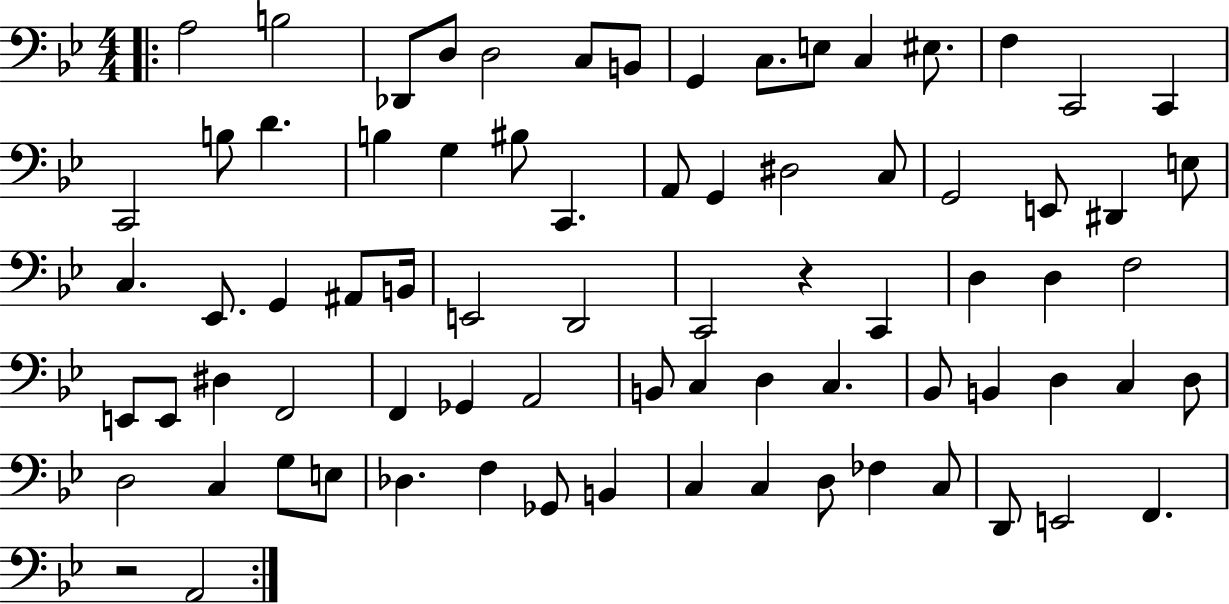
{
  \clef bass
  \numericTimeSignature
  \time 4/4
  \key bes \major
  \repeat volta 2 { \bar ".|:" a2 b2 | des,8 d8 d2 c8 b,8 | g,4 c8. e8 c4 eis8. | f4 c,2 c,4 | \break c,2 b8 d'4. | b4 g4 bis8 c,4. | a,8 g,4 dis2 c8 | g,2 e,8 dis,4 e8 | \break c4. ees,8. g,4 ais,8 b,16 | e,2 d,2 | c,2 r4 c,4 | d4 d4 f2 | \break e,8 e,8 dis4 f,2 | f,4 ges,4 a,2 | b,8 c4 d4 c4. | bes,8 b,4 d4 c4 d8 | \break d2 c4 g8 e8 | des4. f4 ges,8 b,4 | c4 c4 d8 fes4 c8 | d,8 e,2 f,4. | \break r2 a,2 | }
}